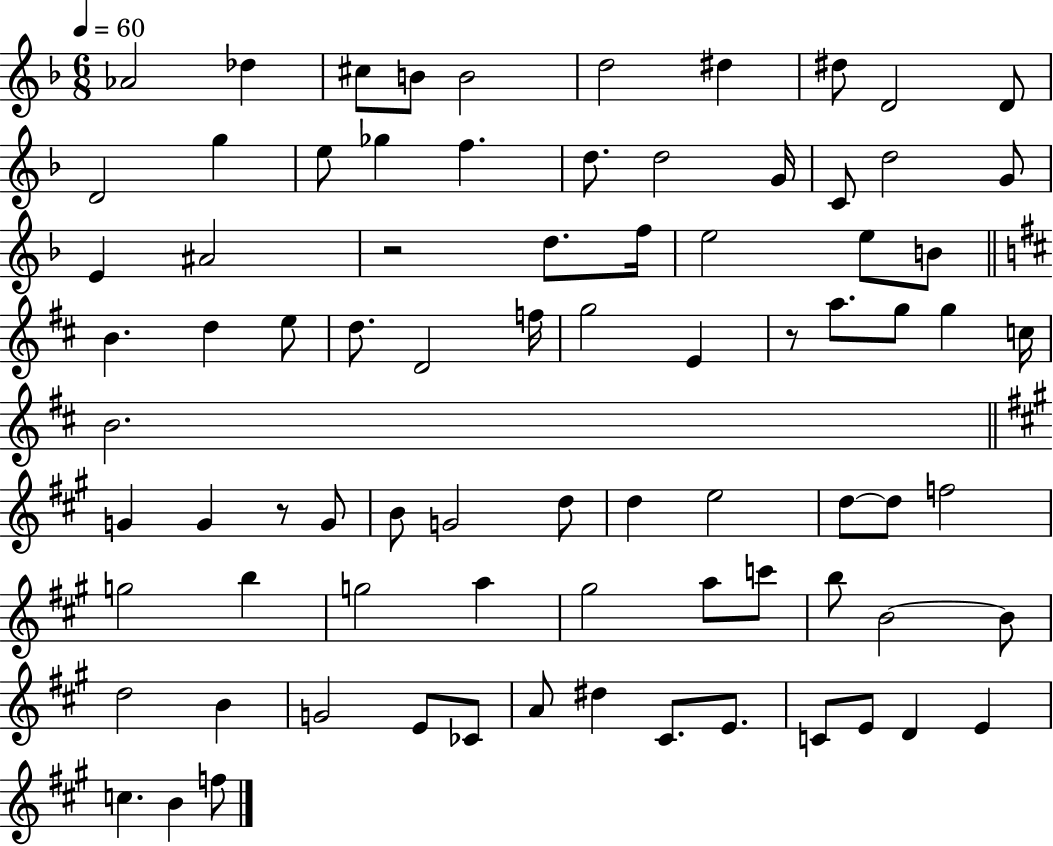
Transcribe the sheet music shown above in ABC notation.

X:1
T:
M:6/8
L:1/8
Q:1/4=60
K:F
_A4 _d2 | ^c =B =B4 | d4 ^d2 | ^d =D4 =D |
D4 g2 | e _g2 f3 | d3/2 d4 G/2 | C d4 G |
E2 ^A4 | z4 d3/2 f/2 | e4 e =B ||
K:D
B3 d2 e | d3/2 D4 =f/2 | g4 E2 | z a3/2 g g2 =c/2 |
B6 ||
K:A
=G2 =G2 z =G | B =G4 d | d2 e4 | d- d =f4 |
=g4 b2 | =g4 a2 | g4 a =c' | b B4- B |
d4 B2 | =G4 E _C | A ^d2 C3/2 E3/2 | =C E D2 E2 |
=c3 B2 =f |]